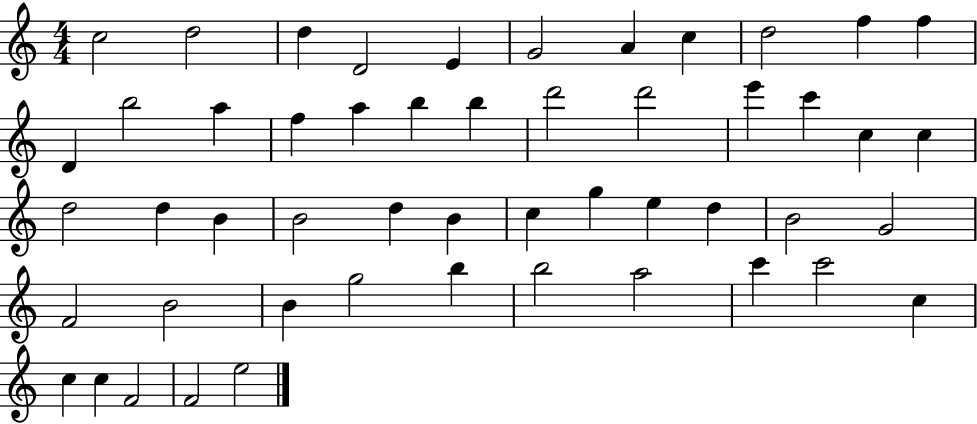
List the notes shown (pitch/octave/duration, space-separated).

C5/h D5/h D5/q D4/h E4/q G4/h A4/q C5/q D5/h F5/q F5/q D4/q B5/h A5/q F5/q A5/q B5/q B5/q D6/h D6/h E6/q C6/q C5/q C5/q D5/h D5/q B4/q B4/h D5/q B4/q C5/q G5/q E5/q D5/q B4/h G4/h F4/h B4/h B4/q G5/h B5/q B5/h A5/h C6/q C6/h C5/q C5/q C5/q F4/h F4/h E5/h